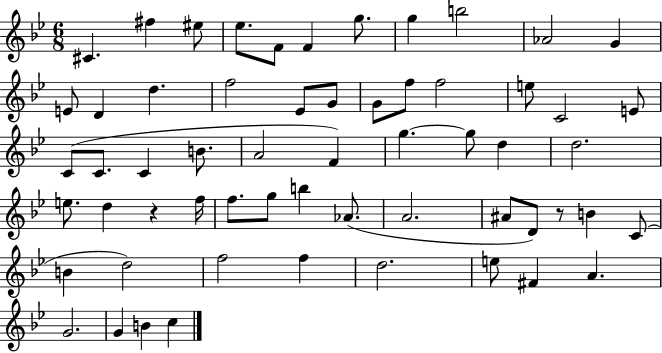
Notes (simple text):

C#4/q. F#5/q E#5/e Eb5/e. F4/e F4/q G5/e. G5/q B5/h Ab4/h G4/q E4/e D4/q D5/q. F5/h Eb4/e G4/e G4/e F5/e F5/h E5/e C4/h E4/e C4/e C4/e. C4/q B4/e. A4/h F4/q G5/q. G5/e D5/q D5/h. E5/e. D5/q R/q F5/s F5/e. G5/e B5/q Ab4/e. A4/h. A#4/e D4/e R/e B4/q C4/e B4/q D5/h F5/h F5/q D5/h. E5/e F#4/q A4/q. G4/h. G4/q B4/q C5/q